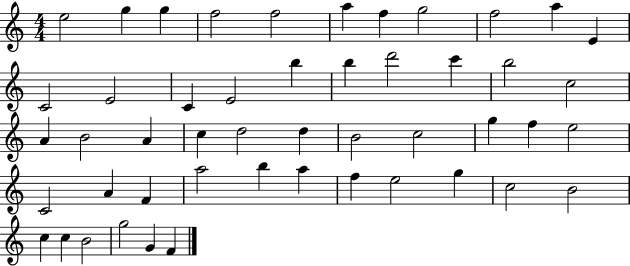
E5/h G5/q G5/q F5/h F5/h A5/q F5/q G5/h F5/h A5/q E4/q C4/h E4/h C4/q E4/h B5/q B5/q D6/h C6/q B5/h C5/h A4/q B4/h A4/q C5/q D5/h D5/q B4/h C5/h G5/q F5/q E5/h C4/h A4/q F4/q A5/h B5/q A5/q F5/q E5/h G5/q C5/h B4/h C5/q C5/q B4/h G5/h G4/q F4/q